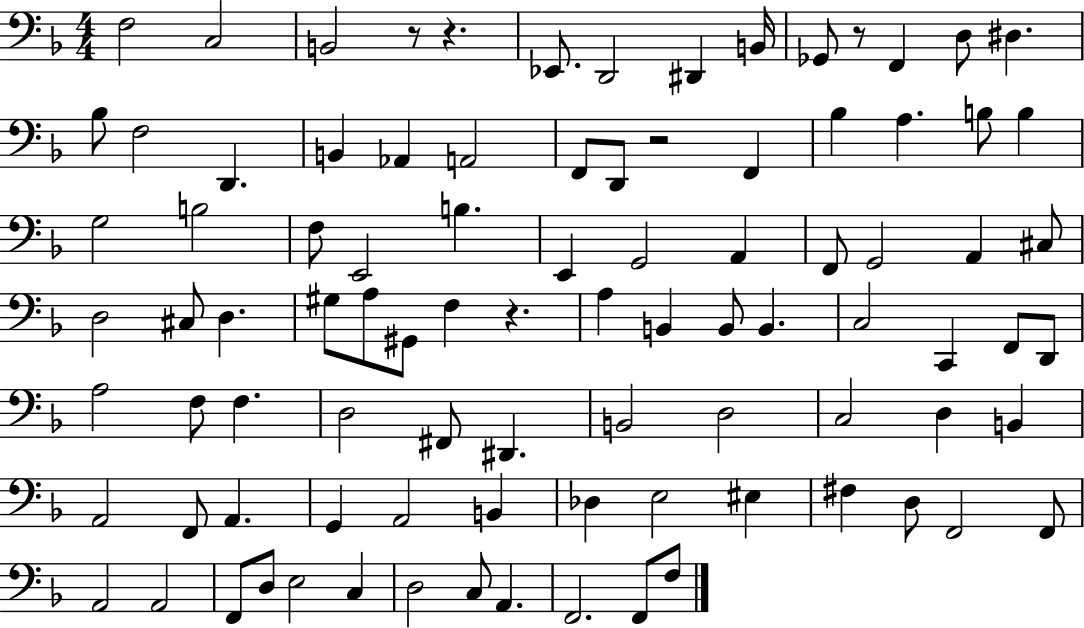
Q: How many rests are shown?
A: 5